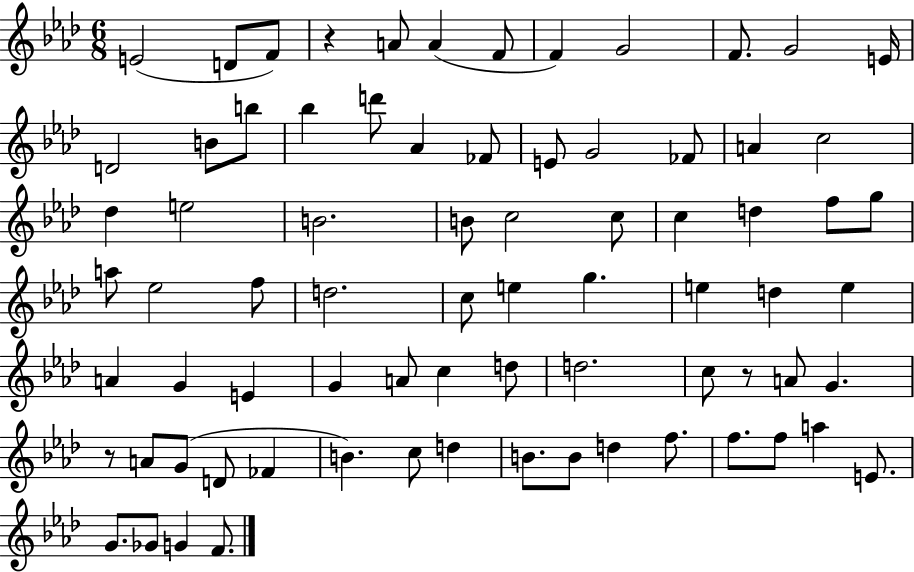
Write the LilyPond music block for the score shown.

{
  \clef treble
  \numericTimeSignature
  \time 6/8
  \key aes \major
  e'2( d'8 f'8) | r4 a'8 a'4( f'8 | f'4) g'2 | f'8. g'2 e'16 | \break d'2 b'8 b''8 | bes''4 d'''8 aes'4 fes'8 | e'8 g'2 fes'8 | a'4 c''2 | \break des''4 e''2 | b'2. | b'8 c''2 c''8 | c''4 d''4 f''8 g''8 | \break a''8 ees''2 f''8 | d''2. | c''8 e''4 g''4. | e''4 d''4 e''4 | \break a'4 g'4 e'4 | g'4 a'8 c''4 d''8 | d''2. | c''8 r8 a'8 g'4. | \break r8 a'8 g'8( d'8 fes'4 | b'4.) c''8 d''4 | b'8. b'8 d''4 f''8. | f''8. f''8 a''4 e'8. | \break g'8. ges'8 g'4 f'8. | \bar "|."
}